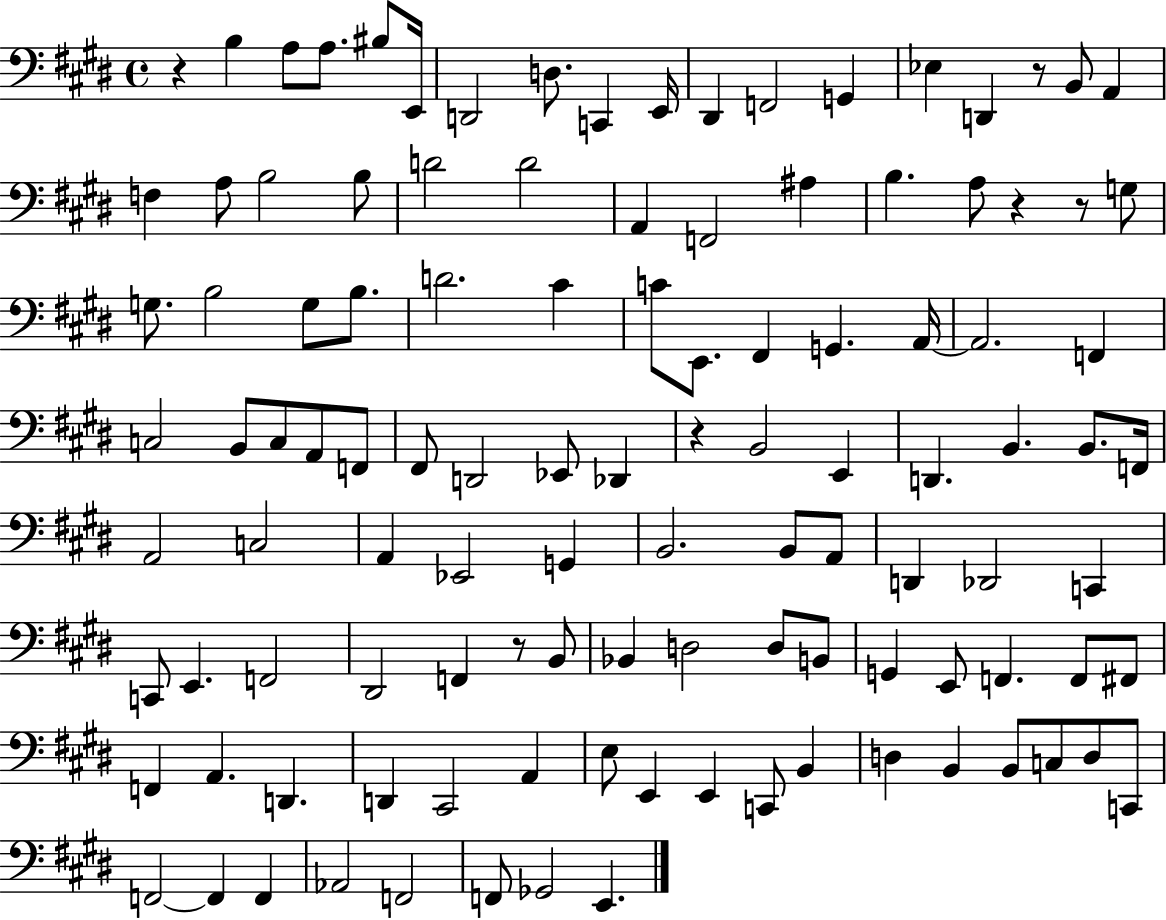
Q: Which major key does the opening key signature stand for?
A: E major